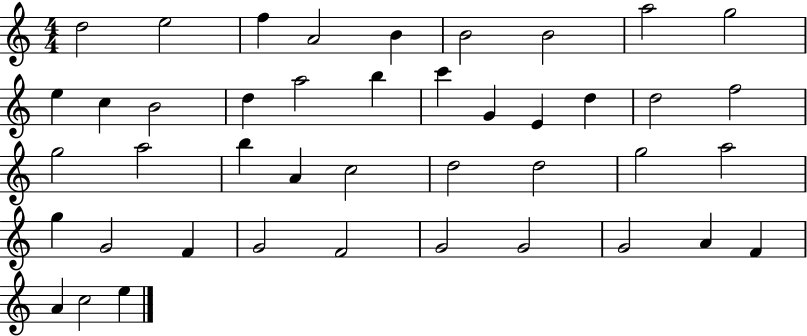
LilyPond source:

{
  \clef treble
  \numericTimeSignature
  \time 4/4
  \key c \major
  d''2 e''2 | f''4 a'2 b'4 | b'2 b'2 | a''2 g''2 | \break e''4 c''4 b'2 | d''4 a''2 b''4 | c'''4 g'4 e'4 d''4 | d''2 f''2 | \break g''2 a''2 | b''4 a'4 c''2 | d''2 d''2 | g''2 a''2 | \break g''4 g'2 f'4 | g'2 f'2 | g'2 g'2 | g'2 a'4 f'4 | \break a'4 c''2 e''4 | \bar "|."
}